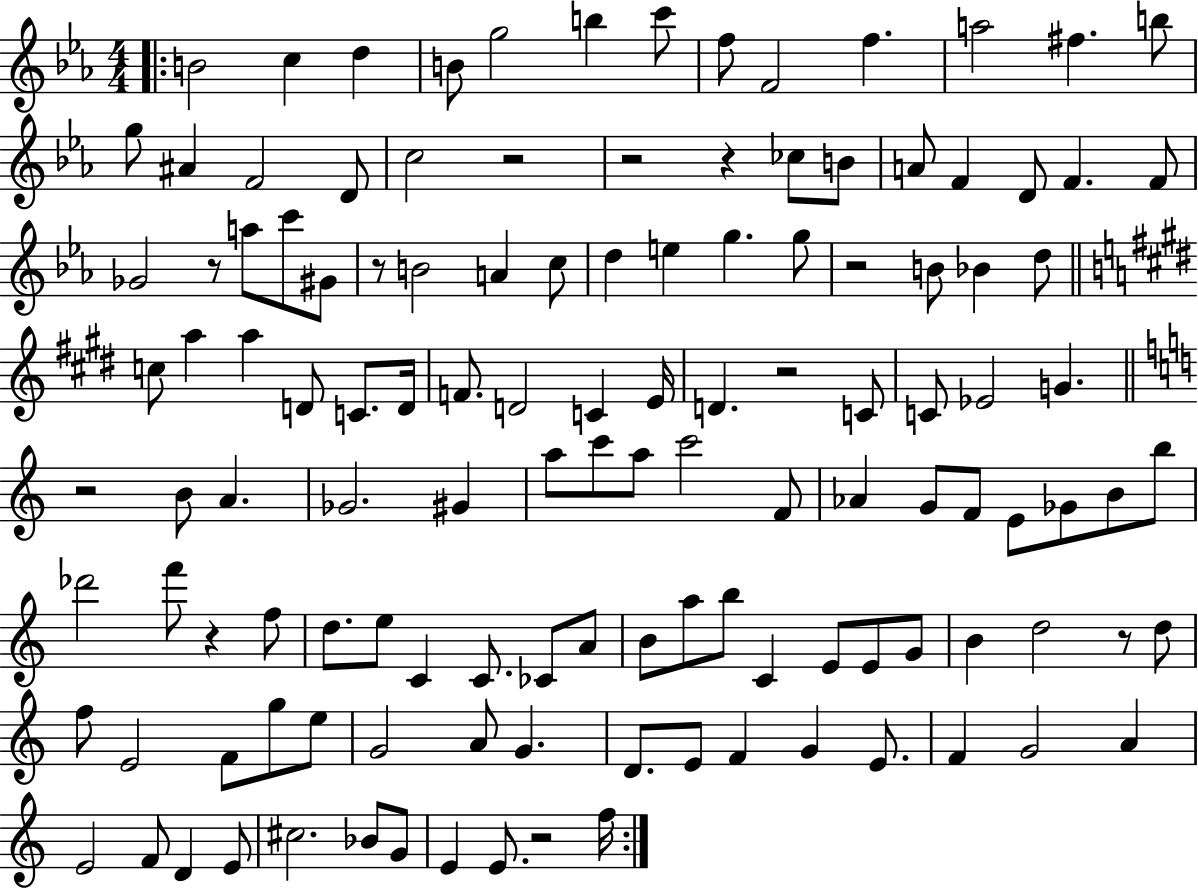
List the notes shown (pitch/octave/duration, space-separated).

B4/h C5/q D5/q B4/e G5/h B5/q C6/e F5/e F4/h F5/q. A5/h F#5/q. B5/e G5/e A#4/q F4/h D4/e C5/h R/h R/h R/q Cb5/e B4/e A4/e F4/q D4/e F4/q. F4/e Gb4/h R/e A5/e C6/e G#4/e R/e B4/h A4/q C5/e D5/q E5/q G5/q. G5/e R/h B4/e Bb4/q D5/e C5/e A5/q A5/q D4/e C4/e. D4/s F4/e. D4/h C4/q E4/s D4/q. R/h C4/e C4/e Eb4/h G4/q. R/h B4/e A4/q. Gb4/h. G#4/q A5/e C6/e A5/e C6/h F4/e Ab4/q G4/e F4/e E4/e Gb4/e B4/e B5/e Db6/h F6/e R/q F5/e D5/e. E5/e C4/q C4/e. Cb4/e A4/e B4/e A5/e B5/e C4/q E4/e E4/e G4/e B4/q D5/h R/e D5/e F5/e E4/h F4/e G5/e E5/e G4/h A4/e G4/q. D4/e. E4/e F4/q G4/q E4/e. F4/q G4/h A4/q E4/h F4/e D4/q E4/e C#5/h. Bb4/e G4/e E4/q E4/e. R/h F5/s